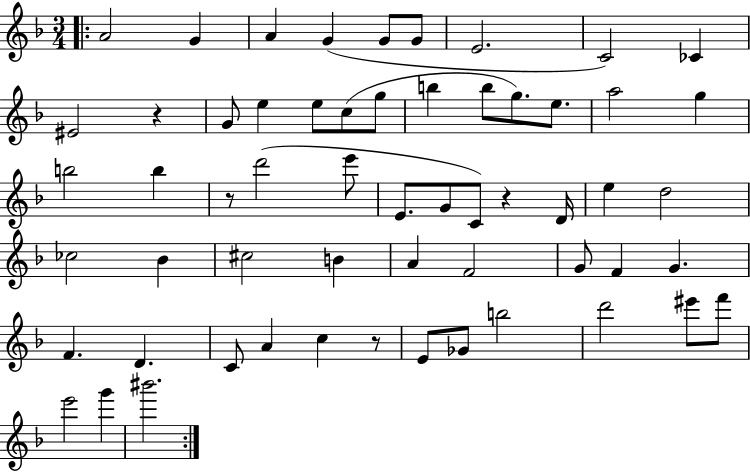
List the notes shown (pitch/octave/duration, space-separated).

A4/h G4/q A4/q G4/q G4/e G4/e E4/h. C4/h Cb4/q E#4/h R/q G4/e E5/q E5/e C5/e G5/e B5/q B5/e G5/e. E5/e. A5/h G5/q B5/h B5/q R/e D6/h E6/e E4/e. G4/e C4/e R/q D4/s E5/q D5/h Cb5/h Bb4/q C#5/h B4/q A4/q F4/h G4/e F4/q G4/q. F4/q. D4/q. C4/e A4/q C5/q R/e E4/e Gb4/e B5/h D6/h E#6/e F6/e E6/h G6/q B#6/h.